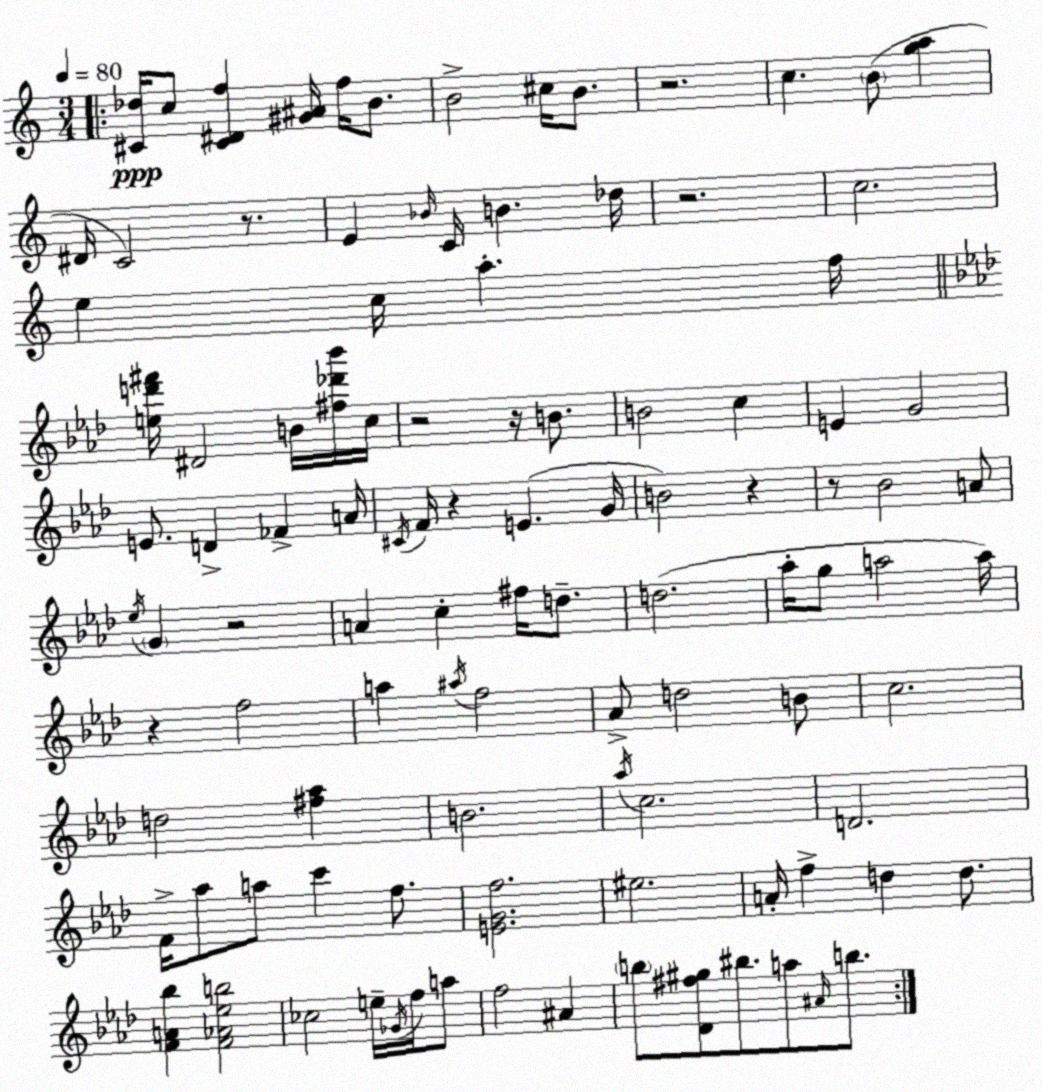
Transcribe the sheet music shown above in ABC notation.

X:1
T:
M:3/4
L:1/8
Q:1/4=80
K:Am
|: !ppp![^C_d]/2 =c [^C^Df]2 [^G^A]/2 f/2 B3/2 | !accent!B4 ^c/2 B3/2 | z6 | c3 (B [ga]2 |
^D/2 C4) z3/2 | E2 {_B/2} C/2 =B3 _d/2 | z6 | c6 |
e2 c/2 .a3 f/2 ||
K:Ab
[=e=d'^f']/2 ^D4 =B/2 [^f_d'_b']/2 c/2 | z4 z/2 =B3/2 | =B4 c2 | =E2 G4 |
=E3/2 !accent!=D2 !accent!_F2 =A/2 | {/^C/2} F/2 z2 (=E3 G/2 | =B4) z2 | z B4 =A |
{/e/2} G2 z4 | =A2 .c2 ^f/2 !tenuto!=d3/2 | (=d6 | .a/2 g =a4 =a/2) |
z2 f4 | =a2 {/^a/2} f4 | !accent!A =d4 =B | c6 |
=d4 [^fa]2 | =B6 | {/a/2} c6 | =D6 |
!accent!F/2 a =a c'2 f3/2 | [=EGf]6 | ^e6 | .=A/2 !accent!f2 =d2 =d3/2 |
[F=Ab]2 [F_Ae=b]4 | _c4 !tenuto!=e/2 {/_G/2} f/2 =a | f4 ^A2 | =b [D^f^g] ^b3/2 =a {^A/2} =b3/2 :|